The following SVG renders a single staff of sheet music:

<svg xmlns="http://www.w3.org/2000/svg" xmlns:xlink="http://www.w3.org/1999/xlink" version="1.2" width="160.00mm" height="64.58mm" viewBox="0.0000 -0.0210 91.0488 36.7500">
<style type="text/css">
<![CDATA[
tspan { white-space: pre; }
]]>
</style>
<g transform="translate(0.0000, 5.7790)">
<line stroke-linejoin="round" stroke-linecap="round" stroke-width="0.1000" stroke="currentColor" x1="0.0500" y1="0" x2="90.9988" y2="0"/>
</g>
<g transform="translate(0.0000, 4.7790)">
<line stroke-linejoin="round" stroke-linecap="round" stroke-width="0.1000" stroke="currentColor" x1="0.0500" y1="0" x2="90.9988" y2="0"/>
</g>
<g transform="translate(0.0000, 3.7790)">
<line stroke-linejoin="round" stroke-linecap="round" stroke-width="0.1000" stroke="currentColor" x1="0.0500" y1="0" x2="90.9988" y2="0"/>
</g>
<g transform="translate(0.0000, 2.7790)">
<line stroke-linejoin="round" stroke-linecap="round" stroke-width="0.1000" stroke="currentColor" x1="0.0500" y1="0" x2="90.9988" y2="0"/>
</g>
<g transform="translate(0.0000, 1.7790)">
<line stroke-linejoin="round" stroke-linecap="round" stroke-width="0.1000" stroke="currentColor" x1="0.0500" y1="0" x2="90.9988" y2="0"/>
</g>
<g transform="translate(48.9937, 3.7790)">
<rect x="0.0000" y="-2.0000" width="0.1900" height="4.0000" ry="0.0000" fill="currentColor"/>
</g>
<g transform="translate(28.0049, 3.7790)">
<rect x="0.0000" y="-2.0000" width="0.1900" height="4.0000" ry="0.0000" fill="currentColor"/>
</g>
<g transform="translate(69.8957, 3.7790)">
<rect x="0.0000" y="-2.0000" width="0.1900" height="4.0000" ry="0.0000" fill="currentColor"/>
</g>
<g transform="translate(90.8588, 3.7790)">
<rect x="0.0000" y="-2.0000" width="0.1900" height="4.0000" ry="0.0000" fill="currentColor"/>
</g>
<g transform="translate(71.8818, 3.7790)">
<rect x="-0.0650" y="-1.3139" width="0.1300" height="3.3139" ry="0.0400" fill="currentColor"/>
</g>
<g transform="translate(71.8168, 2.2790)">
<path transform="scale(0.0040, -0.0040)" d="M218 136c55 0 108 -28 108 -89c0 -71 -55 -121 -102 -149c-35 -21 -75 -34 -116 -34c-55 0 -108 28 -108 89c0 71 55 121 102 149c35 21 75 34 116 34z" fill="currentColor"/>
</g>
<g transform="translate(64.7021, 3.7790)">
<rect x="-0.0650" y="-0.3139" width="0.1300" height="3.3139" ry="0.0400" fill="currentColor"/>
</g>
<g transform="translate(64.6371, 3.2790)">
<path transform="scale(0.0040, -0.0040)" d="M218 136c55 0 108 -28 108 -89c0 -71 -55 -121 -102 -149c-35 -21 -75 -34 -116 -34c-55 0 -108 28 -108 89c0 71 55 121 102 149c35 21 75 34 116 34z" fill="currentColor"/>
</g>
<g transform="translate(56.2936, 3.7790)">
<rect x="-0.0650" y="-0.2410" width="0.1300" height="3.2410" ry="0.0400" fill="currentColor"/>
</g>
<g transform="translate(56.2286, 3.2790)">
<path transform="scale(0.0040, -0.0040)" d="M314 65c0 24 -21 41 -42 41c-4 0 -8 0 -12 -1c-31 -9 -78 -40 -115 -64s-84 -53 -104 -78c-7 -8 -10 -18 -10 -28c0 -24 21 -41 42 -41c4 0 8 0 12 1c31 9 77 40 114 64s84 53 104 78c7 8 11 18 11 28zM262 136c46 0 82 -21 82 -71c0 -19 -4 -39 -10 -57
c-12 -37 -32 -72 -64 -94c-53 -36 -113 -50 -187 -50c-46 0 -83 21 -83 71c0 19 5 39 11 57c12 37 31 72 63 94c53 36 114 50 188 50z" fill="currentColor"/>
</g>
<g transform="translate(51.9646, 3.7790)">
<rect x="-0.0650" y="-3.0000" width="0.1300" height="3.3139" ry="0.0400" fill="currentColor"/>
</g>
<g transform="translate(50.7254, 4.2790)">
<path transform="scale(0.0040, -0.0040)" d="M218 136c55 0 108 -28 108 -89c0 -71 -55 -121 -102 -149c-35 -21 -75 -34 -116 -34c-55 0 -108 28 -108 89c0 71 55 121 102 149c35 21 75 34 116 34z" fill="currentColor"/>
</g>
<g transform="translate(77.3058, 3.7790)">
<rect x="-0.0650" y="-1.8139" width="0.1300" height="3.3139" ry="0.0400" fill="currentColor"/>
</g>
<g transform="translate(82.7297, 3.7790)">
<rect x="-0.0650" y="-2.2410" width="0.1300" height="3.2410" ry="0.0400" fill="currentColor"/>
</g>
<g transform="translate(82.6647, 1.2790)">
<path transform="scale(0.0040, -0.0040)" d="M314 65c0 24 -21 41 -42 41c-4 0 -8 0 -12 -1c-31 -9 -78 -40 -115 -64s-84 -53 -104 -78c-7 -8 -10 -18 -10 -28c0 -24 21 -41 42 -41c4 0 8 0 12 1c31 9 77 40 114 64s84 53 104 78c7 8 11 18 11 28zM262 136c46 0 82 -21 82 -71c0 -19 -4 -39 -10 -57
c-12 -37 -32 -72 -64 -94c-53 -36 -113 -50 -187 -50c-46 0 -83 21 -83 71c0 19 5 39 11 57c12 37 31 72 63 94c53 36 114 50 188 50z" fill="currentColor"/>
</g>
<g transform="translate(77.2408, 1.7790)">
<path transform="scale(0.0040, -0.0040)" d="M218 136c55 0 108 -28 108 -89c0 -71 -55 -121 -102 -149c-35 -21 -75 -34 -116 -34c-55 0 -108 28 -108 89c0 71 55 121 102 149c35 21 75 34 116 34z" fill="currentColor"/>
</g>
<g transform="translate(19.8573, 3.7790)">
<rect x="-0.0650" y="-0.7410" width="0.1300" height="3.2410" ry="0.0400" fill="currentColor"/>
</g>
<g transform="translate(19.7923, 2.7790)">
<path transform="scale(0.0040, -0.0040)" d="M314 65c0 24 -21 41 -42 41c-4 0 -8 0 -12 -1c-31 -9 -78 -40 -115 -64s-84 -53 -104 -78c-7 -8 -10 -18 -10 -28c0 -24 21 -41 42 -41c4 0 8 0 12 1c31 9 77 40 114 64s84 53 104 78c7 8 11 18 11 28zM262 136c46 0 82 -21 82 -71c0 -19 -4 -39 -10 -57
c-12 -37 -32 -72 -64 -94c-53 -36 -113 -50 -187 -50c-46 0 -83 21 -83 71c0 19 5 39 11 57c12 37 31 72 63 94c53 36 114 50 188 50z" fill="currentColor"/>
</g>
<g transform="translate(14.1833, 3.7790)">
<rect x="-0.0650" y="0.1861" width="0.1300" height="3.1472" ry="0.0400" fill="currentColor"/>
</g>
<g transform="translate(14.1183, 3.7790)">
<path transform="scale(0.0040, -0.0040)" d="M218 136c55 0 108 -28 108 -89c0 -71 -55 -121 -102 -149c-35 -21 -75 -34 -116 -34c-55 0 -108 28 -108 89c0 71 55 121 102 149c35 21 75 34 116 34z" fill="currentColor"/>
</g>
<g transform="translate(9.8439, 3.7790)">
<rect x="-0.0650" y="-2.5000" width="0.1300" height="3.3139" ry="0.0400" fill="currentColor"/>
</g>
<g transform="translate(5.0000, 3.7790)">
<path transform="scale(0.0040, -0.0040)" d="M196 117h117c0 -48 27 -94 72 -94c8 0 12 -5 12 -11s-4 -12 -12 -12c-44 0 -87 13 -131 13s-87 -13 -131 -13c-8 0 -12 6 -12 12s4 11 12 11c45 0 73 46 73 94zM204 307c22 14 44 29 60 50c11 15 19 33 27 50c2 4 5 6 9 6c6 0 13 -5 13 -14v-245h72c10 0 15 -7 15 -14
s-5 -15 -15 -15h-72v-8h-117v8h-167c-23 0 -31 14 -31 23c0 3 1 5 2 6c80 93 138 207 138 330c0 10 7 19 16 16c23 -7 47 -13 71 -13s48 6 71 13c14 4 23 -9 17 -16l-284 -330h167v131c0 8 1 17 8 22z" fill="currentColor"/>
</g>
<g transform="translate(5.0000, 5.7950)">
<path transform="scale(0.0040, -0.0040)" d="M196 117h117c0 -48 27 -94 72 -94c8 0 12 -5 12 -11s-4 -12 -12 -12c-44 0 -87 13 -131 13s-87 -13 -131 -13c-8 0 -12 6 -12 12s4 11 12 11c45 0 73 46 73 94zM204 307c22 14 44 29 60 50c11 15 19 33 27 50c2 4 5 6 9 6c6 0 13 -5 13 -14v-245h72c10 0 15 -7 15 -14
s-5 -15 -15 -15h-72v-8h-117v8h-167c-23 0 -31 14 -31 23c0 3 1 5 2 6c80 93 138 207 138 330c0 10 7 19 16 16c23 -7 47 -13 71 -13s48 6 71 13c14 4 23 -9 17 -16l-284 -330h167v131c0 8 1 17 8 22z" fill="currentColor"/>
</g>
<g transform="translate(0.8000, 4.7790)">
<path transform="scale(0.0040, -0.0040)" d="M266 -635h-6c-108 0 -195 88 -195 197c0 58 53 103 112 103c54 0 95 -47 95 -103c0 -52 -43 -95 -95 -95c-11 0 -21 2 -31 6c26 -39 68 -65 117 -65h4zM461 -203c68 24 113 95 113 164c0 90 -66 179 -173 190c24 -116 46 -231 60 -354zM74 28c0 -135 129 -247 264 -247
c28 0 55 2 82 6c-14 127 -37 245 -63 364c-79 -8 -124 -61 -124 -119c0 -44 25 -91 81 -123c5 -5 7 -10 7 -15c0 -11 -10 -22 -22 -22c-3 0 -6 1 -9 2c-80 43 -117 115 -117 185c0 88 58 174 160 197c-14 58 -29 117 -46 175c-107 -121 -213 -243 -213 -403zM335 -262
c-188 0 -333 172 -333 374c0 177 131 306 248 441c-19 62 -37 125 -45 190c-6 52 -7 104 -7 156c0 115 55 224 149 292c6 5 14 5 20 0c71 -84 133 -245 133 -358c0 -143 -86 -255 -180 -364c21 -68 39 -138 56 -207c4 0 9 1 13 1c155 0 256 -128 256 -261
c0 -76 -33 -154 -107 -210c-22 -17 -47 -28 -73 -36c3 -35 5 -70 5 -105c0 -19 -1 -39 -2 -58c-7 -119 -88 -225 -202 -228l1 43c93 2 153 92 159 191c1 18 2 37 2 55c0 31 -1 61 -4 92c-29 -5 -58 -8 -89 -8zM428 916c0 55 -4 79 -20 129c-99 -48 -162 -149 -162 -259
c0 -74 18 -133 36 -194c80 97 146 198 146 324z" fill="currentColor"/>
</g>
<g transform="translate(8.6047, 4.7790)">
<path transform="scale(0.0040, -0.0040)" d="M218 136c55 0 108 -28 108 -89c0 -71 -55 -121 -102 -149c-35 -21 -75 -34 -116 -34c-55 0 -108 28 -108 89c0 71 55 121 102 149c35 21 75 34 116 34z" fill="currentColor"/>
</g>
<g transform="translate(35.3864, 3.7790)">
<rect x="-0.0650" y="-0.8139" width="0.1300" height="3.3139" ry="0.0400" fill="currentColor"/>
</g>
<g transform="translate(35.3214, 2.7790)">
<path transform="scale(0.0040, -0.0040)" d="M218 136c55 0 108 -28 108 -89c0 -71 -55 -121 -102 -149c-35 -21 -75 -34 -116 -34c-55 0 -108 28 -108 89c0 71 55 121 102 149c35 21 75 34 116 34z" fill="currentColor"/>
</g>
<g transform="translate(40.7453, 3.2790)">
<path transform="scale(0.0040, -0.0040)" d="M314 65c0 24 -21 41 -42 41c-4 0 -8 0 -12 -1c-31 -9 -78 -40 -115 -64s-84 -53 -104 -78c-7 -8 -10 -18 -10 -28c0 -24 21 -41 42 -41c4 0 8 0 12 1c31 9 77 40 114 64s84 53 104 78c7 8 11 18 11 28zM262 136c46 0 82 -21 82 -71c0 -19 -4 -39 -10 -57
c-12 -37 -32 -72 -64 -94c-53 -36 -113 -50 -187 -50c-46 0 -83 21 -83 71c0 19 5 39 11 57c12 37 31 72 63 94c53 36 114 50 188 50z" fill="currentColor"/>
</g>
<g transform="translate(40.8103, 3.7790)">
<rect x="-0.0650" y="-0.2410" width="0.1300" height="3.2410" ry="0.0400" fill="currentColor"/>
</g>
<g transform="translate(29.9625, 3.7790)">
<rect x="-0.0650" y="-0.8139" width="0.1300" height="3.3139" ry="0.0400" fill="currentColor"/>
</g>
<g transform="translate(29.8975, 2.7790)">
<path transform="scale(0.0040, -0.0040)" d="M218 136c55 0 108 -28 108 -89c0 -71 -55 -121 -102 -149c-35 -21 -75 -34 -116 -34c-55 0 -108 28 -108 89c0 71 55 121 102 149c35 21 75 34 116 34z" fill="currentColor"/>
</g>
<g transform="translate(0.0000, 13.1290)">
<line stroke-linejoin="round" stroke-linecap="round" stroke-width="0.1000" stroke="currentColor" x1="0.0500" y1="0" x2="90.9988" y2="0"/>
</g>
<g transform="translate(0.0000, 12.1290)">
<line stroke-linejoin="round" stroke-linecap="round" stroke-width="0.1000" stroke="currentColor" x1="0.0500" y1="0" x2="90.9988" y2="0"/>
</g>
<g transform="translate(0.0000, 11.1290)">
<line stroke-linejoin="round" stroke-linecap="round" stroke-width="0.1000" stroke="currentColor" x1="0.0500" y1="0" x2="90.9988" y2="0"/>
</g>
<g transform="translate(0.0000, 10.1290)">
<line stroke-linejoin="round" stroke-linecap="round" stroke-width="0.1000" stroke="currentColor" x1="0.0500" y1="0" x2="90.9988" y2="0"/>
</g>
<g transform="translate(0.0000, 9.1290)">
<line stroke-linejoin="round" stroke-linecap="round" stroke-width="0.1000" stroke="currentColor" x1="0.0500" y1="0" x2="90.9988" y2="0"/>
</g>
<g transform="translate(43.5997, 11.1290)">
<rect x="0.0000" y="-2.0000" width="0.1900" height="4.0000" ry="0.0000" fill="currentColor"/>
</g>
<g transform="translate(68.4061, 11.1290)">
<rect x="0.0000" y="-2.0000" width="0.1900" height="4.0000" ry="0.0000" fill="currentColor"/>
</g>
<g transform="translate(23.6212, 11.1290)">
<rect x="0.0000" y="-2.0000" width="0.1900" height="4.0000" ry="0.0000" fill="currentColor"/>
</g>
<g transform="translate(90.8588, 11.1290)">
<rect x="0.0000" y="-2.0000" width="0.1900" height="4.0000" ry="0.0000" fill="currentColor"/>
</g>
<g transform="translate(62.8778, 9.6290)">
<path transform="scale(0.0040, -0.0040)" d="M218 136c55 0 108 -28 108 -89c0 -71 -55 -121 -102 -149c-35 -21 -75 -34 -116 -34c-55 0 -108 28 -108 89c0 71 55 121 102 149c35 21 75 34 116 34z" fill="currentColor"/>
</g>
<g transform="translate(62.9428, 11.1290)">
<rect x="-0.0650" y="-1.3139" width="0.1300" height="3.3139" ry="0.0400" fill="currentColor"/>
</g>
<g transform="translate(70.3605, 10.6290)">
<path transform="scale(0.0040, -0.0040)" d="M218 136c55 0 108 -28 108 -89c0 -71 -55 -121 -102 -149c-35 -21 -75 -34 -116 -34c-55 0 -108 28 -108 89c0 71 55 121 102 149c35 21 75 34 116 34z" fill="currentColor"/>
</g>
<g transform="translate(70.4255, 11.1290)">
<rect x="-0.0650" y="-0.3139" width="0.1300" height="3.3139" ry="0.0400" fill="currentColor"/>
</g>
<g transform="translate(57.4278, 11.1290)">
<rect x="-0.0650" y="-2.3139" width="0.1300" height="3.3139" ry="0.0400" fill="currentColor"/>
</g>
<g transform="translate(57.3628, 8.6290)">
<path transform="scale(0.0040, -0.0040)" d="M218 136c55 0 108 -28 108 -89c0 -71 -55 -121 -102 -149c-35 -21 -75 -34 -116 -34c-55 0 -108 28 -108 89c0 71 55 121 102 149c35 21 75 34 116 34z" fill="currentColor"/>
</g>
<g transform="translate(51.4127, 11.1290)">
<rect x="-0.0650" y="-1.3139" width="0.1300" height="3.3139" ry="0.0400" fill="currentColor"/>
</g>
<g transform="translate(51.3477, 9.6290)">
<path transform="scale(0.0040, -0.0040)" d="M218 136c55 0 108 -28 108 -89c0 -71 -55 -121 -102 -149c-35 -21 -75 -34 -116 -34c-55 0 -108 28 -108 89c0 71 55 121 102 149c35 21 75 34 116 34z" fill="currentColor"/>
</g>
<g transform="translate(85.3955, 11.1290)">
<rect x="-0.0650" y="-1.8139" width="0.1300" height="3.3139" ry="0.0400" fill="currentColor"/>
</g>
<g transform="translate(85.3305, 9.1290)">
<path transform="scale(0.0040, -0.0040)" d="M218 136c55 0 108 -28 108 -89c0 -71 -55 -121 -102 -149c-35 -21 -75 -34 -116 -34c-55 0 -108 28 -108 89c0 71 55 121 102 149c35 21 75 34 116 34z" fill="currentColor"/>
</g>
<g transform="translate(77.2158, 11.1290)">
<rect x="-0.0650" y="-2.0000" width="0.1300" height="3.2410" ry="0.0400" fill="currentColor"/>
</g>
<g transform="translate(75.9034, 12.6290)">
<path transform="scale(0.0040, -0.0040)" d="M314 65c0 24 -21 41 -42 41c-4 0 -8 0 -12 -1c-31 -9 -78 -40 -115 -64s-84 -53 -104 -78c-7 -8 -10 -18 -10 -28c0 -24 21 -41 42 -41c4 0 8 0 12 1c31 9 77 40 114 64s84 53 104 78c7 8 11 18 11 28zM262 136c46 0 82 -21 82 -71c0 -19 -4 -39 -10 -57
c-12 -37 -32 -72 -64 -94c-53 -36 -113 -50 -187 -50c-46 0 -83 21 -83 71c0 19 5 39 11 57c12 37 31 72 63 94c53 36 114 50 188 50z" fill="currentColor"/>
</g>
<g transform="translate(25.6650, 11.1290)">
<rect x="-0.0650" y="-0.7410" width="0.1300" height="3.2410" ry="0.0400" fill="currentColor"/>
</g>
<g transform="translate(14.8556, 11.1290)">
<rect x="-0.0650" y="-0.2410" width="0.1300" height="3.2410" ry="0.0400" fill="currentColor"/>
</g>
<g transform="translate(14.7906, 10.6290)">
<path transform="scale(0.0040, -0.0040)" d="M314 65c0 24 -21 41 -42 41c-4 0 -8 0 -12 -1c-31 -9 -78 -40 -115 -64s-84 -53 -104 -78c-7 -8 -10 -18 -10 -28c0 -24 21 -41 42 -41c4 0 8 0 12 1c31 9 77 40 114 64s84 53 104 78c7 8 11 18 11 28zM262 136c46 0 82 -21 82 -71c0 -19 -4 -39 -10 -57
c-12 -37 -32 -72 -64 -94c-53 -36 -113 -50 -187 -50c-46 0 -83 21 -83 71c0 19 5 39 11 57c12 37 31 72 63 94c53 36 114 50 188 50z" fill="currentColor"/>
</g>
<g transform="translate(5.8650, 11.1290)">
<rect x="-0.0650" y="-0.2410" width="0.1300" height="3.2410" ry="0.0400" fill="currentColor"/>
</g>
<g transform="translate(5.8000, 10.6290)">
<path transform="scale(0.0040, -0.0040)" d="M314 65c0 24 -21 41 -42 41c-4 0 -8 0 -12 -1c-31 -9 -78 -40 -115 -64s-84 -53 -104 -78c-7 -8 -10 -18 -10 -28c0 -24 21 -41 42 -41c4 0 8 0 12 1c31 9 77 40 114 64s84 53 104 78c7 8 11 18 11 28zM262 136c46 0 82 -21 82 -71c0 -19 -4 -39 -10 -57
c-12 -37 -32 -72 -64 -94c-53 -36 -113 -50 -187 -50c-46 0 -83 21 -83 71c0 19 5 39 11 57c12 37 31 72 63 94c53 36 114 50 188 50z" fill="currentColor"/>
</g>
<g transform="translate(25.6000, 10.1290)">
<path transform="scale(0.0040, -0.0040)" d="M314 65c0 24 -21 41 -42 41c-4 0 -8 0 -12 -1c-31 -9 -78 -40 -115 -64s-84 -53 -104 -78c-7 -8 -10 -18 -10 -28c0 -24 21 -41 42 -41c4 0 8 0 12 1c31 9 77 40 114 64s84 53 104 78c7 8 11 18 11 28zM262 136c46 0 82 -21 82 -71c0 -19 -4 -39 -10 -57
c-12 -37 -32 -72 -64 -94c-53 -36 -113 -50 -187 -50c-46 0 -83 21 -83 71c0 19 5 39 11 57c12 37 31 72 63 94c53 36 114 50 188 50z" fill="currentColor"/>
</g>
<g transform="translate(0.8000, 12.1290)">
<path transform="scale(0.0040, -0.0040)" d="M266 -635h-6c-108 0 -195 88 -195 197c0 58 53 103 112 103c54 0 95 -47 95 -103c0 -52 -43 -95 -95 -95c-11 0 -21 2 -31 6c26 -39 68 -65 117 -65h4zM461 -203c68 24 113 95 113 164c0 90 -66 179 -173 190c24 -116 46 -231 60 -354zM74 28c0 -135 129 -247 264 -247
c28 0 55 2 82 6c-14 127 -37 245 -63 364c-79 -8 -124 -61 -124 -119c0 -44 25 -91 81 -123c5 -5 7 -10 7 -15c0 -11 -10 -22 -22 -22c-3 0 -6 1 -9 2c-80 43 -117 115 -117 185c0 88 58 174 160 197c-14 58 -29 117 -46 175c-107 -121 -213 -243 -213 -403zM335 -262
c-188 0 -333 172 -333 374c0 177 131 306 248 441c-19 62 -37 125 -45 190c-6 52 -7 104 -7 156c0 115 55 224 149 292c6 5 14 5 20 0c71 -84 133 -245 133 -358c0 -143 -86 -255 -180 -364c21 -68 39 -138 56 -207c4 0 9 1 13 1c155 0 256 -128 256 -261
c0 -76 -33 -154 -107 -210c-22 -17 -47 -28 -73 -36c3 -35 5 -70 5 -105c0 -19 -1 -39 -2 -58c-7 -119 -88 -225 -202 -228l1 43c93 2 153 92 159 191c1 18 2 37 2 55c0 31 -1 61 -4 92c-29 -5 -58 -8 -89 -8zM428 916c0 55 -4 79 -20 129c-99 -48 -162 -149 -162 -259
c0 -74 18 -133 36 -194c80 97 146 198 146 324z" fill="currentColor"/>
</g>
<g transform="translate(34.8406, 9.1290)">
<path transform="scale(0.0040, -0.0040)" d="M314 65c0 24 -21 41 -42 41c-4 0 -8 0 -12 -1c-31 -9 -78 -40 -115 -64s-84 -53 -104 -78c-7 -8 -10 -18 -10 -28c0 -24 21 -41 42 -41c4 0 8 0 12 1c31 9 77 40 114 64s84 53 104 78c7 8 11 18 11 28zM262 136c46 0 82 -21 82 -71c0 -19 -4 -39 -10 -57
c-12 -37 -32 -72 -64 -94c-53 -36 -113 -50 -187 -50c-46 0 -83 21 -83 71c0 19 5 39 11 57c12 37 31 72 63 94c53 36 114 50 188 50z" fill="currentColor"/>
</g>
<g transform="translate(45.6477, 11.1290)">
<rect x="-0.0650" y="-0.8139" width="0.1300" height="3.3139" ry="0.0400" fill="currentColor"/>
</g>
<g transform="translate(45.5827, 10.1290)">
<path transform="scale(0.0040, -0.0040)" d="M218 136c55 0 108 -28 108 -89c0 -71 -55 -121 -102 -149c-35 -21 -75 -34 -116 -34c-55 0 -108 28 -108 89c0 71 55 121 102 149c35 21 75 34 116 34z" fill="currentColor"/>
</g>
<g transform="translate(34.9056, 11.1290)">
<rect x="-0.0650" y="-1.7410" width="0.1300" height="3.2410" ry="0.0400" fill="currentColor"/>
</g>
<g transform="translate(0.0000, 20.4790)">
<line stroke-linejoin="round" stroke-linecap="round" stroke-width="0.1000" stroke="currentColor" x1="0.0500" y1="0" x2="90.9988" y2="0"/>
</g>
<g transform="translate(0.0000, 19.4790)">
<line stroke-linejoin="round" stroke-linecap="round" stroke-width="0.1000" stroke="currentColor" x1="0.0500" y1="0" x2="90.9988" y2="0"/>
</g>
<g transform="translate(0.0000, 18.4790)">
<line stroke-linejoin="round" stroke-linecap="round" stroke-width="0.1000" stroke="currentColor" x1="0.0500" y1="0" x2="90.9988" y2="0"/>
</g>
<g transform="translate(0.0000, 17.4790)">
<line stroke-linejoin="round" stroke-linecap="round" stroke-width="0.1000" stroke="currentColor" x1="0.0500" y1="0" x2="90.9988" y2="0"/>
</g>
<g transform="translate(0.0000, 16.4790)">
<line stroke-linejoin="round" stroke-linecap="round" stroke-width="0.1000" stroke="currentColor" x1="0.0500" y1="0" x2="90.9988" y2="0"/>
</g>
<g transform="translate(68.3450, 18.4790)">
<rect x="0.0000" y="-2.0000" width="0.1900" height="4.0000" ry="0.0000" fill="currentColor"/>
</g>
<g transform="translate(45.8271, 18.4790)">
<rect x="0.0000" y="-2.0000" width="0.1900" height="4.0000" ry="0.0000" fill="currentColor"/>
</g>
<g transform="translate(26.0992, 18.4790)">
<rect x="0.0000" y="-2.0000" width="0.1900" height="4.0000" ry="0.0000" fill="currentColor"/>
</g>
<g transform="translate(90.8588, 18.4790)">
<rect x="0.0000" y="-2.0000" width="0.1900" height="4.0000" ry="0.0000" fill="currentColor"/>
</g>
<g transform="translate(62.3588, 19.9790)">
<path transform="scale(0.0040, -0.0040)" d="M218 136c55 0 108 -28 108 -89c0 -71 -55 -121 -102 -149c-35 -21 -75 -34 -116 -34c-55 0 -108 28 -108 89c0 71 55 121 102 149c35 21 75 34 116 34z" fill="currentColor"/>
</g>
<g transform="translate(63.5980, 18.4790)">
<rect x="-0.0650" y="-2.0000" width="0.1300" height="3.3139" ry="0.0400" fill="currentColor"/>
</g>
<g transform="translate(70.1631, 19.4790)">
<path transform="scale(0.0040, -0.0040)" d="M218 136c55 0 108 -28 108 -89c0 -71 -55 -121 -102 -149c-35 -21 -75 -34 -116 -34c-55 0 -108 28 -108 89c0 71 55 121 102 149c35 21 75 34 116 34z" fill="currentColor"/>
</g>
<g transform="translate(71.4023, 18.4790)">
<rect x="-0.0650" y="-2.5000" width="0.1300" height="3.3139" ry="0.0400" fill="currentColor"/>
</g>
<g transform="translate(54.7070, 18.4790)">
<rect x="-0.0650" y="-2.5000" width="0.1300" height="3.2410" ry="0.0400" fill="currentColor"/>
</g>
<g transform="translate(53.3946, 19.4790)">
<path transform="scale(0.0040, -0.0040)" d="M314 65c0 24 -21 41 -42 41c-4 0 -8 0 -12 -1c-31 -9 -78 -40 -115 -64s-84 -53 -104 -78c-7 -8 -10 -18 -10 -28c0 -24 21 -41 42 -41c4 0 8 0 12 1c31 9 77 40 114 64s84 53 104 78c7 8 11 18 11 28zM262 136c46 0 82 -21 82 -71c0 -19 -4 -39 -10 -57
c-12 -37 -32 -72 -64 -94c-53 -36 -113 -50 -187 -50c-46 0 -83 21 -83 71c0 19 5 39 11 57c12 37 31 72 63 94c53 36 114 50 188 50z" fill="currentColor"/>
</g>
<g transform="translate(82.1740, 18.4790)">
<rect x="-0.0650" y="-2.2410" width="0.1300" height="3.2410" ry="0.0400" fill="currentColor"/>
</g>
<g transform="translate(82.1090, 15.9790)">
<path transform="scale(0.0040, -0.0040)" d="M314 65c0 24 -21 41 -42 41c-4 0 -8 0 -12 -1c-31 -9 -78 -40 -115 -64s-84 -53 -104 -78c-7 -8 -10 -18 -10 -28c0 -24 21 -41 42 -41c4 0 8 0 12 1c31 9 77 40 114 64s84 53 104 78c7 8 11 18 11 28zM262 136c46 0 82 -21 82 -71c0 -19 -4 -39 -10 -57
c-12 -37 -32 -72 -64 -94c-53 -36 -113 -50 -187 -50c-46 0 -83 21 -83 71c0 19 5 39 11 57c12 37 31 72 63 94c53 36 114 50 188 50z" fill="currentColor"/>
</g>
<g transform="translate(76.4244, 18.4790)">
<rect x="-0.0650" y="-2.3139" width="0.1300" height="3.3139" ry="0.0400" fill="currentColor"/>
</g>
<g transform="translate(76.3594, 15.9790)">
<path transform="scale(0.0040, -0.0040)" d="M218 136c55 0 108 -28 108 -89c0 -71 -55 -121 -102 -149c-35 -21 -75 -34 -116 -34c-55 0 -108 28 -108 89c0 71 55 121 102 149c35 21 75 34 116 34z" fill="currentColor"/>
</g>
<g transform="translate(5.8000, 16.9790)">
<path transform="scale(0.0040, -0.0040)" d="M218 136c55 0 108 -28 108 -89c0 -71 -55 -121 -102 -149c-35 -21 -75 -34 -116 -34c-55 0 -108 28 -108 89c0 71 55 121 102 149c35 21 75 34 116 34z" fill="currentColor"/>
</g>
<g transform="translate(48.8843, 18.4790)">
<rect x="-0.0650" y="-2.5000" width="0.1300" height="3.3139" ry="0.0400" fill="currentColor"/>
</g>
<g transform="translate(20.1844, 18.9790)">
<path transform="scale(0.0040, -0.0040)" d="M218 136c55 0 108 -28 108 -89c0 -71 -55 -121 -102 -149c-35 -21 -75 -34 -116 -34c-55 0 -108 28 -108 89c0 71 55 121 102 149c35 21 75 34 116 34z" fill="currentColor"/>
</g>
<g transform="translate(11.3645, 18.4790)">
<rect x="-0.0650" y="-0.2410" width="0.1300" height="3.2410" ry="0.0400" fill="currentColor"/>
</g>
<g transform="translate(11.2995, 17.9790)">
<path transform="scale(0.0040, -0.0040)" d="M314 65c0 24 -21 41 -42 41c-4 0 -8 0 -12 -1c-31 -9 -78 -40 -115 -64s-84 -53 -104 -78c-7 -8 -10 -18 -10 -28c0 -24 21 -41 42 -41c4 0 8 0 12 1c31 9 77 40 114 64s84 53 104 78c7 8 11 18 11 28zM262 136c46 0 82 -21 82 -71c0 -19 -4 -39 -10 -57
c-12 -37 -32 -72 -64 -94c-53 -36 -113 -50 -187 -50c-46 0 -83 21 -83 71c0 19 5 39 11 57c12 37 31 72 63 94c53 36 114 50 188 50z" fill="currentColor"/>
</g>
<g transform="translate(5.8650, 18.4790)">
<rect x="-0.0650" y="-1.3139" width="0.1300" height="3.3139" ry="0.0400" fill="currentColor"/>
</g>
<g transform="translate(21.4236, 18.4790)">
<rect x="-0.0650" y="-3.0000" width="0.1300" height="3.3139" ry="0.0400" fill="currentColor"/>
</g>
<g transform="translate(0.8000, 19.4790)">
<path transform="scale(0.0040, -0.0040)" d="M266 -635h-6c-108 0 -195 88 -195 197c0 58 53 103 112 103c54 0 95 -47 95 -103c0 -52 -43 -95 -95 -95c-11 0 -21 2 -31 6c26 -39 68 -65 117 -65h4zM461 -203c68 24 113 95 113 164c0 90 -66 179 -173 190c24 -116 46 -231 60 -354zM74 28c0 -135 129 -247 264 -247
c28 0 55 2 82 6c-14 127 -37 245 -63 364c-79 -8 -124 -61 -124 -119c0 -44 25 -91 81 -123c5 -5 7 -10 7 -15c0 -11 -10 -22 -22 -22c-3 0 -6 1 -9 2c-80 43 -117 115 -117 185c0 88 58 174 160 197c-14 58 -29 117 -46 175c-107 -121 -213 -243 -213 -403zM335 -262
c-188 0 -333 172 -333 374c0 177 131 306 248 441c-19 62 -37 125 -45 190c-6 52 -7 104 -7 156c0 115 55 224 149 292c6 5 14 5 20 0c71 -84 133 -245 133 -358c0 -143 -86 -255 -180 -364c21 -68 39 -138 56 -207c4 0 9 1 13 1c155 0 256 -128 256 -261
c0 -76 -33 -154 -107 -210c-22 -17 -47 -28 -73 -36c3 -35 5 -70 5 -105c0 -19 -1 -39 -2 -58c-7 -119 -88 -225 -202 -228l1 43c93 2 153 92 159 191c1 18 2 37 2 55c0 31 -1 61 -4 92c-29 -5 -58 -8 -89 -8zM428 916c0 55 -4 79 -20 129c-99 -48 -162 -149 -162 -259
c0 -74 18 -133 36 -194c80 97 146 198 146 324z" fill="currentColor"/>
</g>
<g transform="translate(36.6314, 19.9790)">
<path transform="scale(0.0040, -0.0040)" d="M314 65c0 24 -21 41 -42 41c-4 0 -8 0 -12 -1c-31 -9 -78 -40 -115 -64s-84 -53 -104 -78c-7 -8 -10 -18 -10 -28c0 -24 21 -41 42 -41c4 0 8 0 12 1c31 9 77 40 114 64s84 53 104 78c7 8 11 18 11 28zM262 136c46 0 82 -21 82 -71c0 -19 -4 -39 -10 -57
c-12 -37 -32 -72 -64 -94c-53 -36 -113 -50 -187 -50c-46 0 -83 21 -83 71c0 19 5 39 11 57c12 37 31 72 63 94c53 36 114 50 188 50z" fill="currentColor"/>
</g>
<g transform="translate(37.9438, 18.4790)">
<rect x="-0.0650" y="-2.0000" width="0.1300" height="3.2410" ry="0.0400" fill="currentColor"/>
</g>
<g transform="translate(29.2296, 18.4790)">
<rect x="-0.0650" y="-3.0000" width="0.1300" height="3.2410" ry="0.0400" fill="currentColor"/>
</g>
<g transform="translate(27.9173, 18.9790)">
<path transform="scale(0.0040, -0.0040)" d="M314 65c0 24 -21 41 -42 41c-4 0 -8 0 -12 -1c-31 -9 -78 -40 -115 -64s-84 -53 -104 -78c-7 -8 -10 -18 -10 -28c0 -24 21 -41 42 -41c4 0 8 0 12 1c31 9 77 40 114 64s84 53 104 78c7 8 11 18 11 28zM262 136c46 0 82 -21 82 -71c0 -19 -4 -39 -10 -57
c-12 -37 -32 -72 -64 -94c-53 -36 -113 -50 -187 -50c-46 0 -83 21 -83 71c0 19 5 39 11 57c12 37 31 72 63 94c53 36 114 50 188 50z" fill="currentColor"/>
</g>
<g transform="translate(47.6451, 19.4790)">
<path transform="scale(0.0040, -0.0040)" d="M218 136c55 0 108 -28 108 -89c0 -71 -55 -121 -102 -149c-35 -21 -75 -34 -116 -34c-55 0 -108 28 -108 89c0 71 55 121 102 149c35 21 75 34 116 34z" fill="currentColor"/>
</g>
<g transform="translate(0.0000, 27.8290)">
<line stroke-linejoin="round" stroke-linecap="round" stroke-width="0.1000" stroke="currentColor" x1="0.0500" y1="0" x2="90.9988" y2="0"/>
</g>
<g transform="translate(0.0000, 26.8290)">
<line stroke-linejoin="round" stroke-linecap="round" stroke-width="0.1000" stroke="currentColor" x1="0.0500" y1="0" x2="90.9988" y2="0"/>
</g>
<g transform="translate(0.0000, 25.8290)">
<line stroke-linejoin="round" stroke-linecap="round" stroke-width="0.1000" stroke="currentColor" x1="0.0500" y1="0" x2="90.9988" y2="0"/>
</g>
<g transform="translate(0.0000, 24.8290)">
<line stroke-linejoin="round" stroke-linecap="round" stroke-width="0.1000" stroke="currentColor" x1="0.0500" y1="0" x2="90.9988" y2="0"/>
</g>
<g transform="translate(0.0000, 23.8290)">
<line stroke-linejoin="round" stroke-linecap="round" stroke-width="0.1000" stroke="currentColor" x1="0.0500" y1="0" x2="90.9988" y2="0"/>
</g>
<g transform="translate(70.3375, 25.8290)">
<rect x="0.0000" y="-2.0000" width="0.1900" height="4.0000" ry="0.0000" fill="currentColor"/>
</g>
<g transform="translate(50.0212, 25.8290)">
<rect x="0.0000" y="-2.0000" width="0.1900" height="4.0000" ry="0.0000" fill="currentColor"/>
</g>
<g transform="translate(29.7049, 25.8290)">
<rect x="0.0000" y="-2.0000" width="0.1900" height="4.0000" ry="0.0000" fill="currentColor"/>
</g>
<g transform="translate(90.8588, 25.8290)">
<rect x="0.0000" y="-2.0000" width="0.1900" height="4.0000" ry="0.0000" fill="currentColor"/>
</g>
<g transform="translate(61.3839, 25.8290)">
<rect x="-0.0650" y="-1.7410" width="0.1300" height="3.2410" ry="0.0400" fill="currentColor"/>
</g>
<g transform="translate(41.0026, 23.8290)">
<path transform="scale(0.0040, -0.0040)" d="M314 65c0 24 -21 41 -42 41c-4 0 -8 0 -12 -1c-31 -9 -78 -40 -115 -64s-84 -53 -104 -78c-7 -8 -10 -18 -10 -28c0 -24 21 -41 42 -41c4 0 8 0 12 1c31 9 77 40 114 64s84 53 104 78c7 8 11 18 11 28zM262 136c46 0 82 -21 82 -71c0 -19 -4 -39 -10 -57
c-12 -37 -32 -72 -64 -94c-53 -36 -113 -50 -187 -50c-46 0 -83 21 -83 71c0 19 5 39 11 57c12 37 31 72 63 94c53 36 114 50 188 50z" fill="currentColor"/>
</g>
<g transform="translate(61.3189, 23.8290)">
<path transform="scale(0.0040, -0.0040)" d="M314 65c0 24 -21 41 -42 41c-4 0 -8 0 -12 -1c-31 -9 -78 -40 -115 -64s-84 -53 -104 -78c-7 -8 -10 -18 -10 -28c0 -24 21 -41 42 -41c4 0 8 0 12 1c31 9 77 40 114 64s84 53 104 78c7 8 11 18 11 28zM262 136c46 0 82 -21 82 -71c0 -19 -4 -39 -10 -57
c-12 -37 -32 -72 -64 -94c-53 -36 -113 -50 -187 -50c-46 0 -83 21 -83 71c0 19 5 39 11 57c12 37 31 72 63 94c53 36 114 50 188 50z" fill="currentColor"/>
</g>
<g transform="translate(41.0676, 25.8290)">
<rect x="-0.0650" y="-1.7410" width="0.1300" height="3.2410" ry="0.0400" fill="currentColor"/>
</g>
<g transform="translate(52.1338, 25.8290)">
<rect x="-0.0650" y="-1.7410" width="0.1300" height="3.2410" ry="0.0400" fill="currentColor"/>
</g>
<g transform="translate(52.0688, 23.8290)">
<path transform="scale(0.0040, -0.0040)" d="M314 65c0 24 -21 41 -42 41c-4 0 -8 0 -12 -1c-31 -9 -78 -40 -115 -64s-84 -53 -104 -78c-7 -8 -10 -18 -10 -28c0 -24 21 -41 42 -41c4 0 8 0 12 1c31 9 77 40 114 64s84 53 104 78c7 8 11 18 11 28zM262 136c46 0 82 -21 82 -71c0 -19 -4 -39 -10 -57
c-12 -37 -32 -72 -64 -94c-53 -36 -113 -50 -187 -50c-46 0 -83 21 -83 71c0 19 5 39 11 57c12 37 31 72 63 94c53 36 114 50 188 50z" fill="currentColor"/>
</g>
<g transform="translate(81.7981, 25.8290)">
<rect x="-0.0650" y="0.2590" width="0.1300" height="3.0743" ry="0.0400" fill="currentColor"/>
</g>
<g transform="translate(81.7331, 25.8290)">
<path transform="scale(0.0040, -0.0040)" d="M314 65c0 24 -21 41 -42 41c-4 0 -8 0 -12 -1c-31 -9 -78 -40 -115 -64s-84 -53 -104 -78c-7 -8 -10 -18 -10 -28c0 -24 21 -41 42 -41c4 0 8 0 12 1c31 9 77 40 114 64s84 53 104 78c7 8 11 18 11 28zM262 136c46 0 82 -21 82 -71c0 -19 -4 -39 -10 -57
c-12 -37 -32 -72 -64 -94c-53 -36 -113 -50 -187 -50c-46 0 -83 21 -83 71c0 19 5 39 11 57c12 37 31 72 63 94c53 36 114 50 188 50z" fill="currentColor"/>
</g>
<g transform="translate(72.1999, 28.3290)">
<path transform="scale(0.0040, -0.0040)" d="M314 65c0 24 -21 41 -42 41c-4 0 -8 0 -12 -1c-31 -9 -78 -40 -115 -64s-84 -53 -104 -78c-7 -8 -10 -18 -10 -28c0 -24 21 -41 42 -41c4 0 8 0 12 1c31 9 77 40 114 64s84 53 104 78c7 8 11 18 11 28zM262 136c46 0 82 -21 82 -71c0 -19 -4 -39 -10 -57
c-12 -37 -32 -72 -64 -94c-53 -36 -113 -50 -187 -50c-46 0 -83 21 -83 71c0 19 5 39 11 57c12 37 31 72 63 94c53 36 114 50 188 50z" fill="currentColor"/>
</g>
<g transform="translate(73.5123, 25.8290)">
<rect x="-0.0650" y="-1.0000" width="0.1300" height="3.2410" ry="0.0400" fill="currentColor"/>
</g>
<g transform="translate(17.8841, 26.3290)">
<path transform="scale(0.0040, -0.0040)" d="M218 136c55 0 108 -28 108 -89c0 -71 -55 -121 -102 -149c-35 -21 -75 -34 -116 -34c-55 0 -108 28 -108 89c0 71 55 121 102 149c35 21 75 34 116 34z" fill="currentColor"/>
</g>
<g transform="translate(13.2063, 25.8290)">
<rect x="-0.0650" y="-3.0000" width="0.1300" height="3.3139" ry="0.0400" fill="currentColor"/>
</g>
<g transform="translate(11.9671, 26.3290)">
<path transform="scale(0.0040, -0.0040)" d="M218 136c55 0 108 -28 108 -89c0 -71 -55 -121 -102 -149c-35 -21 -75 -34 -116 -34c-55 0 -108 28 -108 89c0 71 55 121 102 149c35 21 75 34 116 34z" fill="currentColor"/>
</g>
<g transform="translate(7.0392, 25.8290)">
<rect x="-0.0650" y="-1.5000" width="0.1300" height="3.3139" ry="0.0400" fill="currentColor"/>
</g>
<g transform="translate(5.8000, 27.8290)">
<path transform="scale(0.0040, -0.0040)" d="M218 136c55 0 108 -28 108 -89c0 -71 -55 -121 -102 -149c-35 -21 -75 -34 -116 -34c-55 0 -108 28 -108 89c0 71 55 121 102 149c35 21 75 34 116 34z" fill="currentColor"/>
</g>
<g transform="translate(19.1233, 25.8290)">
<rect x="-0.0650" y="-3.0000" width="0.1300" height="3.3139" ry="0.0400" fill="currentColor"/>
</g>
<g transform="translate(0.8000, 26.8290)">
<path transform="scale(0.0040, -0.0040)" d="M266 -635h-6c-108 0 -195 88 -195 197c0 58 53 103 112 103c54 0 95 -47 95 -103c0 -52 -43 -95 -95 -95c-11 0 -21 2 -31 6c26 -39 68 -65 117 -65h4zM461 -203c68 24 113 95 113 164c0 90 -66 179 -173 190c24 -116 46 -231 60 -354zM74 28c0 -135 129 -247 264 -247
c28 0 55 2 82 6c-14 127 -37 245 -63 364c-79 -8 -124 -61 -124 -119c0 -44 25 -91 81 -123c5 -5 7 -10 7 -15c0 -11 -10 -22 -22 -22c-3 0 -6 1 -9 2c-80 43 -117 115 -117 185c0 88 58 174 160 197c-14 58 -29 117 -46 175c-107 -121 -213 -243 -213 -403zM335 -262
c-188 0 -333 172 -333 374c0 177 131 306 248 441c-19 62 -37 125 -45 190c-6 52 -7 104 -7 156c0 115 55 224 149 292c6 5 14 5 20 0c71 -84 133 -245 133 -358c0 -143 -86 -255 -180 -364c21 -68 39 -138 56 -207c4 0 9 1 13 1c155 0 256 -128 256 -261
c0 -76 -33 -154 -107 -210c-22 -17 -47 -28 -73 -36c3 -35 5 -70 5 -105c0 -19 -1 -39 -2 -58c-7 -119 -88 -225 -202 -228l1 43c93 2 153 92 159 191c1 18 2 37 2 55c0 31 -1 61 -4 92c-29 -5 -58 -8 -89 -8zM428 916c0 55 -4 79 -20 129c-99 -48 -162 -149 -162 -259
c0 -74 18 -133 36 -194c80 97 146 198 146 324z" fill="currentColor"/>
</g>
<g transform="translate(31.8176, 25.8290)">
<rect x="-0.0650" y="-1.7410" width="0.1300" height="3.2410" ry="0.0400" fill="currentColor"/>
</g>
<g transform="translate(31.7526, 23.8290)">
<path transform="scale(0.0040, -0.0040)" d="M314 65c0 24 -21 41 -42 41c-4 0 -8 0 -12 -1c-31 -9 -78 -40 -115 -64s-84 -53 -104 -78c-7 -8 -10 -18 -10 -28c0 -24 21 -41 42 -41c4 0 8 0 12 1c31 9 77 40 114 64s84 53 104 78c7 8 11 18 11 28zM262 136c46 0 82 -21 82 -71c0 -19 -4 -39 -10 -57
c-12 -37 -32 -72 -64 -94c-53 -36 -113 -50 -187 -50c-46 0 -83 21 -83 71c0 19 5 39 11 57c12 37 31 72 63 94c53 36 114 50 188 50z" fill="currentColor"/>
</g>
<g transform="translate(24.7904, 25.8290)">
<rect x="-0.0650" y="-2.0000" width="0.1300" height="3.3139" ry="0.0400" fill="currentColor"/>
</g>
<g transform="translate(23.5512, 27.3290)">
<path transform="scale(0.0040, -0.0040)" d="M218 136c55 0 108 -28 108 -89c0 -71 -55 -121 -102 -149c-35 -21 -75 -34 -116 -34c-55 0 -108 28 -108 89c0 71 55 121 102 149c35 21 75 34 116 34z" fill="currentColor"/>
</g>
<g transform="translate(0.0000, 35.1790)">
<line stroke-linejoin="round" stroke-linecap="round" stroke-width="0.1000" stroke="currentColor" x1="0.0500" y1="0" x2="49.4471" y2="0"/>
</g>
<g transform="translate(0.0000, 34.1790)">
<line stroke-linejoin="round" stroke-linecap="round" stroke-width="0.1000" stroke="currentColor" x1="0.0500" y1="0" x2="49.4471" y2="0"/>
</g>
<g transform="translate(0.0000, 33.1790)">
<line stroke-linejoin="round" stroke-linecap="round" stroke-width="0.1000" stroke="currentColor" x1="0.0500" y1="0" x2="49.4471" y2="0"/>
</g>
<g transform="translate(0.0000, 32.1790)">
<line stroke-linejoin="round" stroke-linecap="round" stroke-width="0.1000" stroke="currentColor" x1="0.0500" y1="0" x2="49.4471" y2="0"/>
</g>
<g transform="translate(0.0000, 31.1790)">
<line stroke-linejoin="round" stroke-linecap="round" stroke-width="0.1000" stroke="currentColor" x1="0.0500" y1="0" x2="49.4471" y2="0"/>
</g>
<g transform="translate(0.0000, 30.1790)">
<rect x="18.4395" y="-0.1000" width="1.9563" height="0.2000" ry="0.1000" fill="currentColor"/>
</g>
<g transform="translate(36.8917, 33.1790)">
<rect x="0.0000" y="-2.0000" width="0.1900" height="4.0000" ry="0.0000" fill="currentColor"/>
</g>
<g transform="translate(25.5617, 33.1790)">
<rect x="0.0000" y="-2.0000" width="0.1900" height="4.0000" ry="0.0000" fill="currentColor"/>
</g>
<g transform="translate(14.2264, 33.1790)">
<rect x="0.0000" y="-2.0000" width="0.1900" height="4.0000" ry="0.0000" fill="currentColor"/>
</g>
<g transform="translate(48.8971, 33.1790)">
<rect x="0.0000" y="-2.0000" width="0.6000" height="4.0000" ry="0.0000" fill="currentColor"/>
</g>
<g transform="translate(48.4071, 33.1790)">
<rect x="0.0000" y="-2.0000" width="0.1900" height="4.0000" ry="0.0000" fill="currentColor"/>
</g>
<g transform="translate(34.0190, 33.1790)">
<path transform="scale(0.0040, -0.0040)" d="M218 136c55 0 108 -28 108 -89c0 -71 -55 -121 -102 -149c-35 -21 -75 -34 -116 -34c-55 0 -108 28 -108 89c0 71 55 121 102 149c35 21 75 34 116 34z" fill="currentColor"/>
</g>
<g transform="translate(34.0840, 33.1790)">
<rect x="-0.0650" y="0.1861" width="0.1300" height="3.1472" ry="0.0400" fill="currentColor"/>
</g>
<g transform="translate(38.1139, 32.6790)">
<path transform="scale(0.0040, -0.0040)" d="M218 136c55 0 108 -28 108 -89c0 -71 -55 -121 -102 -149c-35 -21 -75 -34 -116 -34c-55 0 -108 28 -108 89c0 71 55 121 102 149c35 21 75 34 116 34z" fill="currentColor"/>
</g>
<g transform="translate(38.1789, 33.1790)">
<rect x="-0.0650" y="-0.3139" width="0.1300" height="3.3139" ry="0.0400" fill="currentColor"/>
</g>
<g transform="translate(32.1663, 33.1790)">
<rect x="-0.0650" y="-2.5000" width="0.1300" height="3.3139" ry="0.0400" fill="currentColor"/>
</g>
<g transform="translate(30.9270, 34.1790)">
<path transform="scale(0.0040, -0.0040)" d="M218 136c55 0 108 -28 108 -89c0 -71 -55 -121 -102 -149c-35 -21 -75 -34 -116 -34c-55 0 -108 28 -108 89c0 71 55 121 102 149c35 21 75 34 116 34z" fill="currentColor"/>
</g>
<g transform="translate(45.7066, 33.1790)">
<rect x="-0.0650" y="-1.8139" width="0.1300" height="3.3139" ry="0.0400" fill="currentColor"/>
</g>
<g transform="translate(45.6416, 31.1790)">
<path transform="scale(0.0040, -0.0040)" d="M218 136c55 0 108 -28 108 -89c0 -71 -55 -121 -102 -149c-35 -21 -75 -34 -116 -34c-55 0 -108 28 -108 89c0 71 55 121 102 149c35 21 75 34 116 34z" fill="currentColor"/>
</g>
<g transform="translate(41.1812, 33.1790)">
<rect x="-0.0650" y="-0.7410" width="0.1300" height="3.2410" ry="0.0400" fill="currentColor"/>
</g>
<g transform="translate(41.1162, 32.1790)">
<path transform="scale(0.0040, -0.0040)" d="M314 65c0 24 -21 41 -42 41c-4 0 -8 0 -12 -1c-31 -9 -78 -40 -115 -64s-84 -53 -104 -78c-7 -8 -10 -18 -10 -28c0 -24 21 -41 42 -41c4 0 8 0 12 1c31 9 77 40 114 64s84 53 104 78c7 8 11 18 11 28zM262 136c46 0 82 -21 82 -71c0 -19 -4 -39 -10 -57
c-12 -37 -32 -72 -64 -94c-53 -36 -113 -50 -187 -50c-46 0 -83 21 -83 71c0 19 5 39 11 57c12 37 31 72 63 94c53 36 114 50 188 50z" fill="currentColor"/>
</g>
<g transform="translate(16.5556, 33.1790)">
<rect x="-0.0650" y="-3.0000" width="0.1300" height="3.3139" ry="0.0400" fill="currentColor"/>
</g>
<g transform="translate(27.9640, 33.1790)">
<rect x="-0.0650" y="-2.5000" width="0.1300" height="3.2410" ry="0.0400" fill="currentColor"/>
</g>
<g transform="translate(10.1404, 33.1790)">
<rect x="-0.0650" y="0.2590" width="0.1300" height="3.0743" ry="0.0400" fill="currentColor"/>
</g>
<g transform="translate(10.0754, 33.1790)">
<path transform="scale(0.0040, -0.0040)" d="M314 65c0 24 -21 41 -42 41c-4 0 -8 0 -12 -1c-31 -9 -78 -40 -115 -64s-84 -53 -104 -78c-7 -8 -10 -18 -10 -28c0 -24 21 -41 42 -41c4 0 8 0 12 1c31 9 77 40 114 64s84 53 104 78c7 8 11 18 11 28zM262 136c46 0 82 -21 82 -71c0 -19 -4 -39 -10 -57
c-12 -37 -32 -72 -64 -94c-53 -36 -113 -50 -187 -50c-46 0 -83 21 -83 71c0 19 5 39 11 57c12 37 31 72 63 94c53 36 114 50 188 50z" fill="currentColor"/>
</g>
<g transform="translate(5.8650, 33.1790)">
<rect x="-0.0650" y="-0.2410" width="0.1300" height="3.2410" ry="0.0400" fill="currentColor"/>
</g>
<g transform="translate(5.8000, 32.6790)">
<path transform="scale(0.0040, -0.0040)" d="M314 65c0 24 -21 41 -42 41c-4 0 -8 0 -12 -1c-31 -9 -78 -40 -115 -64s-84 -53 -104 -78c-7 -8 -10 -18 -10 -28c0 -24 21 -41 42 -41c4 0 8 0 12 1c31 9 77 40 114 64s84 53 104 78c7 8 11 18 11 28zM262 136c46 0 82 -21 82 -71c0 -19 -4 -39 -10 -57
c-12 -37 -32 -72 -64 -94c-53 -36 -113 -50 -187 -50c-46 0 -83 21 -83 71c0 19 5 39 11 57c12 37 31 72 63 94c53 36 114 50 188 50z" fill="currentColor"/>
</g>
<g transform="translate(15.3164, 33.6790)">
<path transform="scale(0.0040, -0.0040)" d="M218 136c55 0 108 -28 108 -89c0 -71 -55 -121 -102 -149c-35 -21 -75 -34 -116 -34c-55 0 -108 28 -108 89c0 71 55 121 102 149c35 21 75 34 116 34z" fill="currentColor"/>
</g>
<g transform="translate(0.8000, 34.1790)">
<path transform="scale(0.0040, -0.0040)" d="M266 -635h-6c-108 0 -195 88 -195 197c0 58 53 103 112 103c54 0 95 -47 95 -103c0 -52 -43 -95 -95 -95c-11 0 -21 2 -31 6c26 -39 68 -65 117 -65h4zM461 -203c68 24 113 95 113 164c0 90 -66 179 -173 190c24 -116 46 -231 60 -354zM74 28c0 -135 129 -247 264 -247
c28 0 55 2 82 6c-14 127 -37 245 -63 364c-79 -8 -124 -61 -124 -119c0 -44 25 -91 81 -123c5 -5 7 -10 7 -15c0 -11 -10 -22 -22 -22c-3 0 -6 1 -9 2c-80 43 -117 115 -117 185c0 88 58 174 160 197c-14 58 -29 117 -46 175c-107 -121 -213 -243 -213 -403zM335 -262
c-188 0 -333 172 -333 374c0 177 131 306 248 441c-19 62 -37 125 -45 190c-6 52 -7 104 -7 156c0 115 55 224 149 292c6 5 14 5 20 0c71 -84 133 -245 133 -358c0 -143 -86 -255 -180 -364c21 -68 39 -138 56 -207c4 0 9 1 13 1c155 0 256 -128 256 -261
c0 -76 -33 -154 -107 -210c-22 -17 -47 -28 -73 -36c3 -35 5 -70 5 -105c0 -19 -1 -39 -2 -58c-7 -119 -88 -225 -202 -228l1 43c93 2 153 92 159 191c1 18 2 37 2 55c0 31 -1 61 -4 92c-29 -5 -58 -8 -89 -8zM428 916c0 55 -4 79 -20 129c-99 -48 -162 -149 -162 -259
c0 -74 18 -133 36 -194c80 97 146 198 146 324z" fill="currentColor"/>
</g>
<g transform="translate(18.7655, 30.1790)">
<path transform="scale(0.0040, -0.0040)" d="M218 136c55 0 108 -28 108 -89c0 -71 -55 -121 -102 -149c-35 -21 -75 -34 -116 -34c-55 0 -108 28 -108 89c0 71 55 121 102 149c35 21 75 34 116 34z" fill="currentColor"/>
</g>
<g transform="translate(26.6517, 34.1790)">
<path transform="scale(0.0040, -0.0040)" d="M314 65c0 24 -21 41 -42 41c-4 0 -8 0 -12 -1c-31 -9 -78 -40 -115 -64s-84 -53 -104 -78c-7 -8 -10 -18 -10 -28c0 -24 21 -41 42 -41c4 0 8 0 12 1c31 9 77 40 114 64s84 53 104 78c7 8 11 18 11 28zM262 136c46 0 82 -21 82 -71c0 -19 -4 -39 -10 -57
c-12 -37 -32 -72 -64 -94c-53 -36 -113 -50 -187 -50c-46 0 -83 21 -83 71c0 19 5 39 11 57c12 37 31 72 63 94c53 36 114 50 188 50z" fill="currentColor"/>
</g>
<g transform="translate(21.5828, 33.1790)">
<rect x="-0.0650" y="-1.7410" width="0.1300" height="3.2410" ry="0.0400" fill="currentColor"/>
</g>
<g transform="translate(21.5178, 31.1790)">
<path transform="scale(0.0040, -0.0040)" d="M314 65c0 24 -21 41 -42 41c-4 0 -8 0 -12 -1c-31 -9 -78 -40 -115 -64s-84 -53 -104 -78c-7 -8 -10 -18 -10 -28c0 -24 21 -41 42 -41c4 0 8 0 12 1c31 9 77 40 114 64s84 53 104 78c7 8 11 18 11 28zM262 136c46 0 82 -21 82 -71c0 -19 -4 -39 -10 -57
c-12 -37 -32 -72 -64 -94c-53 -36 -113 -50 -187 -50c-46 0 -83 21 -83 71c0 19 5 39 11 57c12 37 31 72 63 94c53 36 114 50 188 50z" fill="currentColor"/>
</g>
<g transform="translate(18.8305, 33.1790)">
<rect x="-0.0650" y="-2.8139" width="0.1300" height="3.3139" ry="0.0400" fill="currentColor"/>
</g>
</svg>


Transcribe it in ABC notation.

X:1
T:
M:4/4
L:1/8
K:C
G2 B2 d4 | d2 d2 c4 | A2 c4 c2 | e2 f2 g4 |
c4 c4 | d4 f4 | d2 e2 g2 e2 | c2 F4 f2 |
e2 c4 A2 | A4 F4 | G2 G4 F2 | G2 g2 g4 |
E2 A2 A2 F2 | f4 f4 | f4 f4 | D4 B4 |
c4 B4 | A2 a2 f4 | G4 G2 B2 | c2 d4 f2 |]